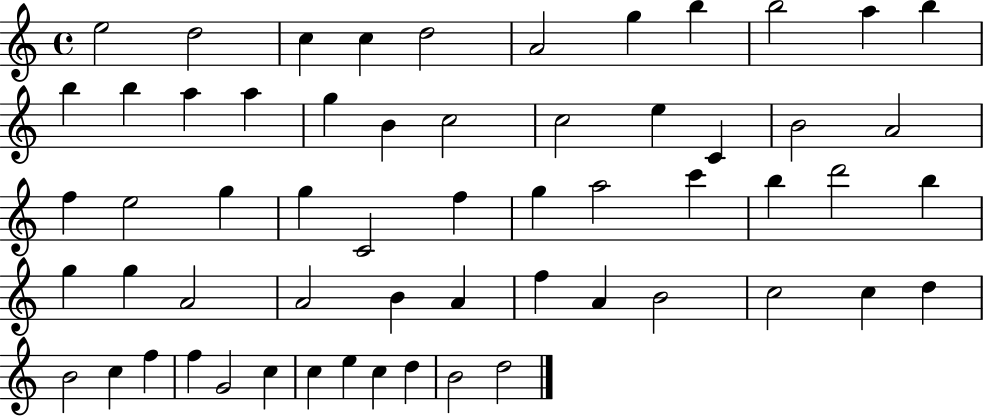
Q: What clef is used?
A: treble